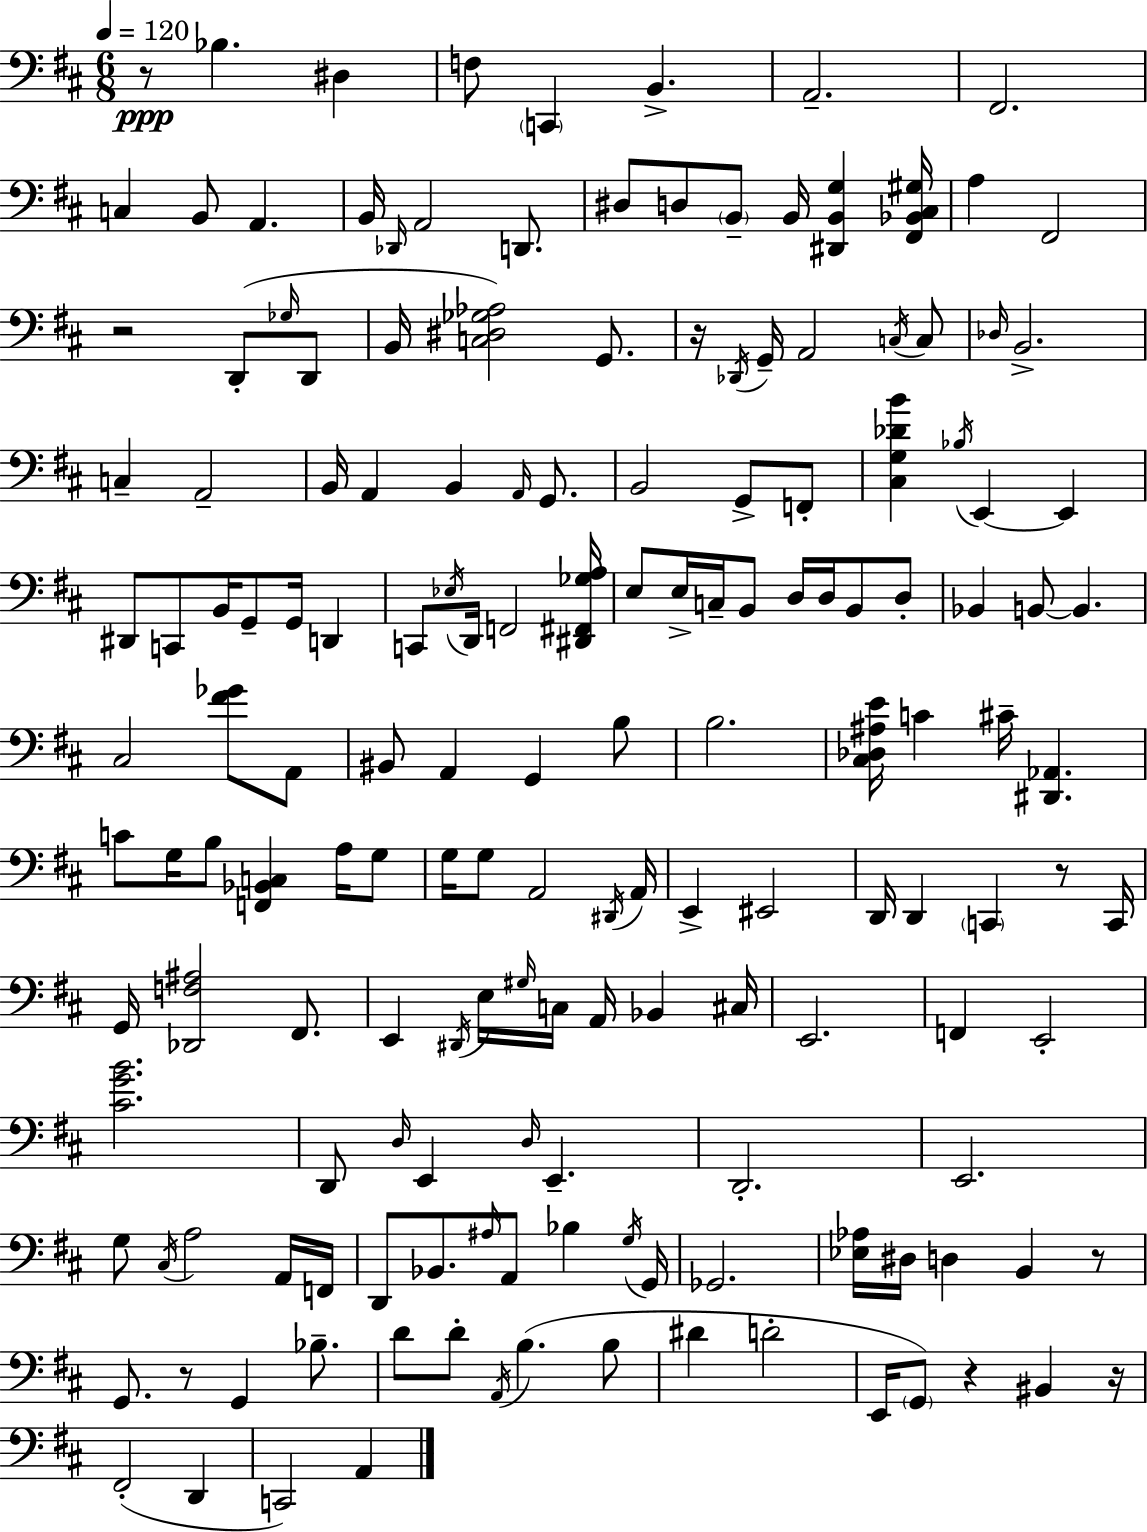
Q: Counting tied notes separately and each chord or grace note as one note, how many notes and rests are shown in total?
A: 164